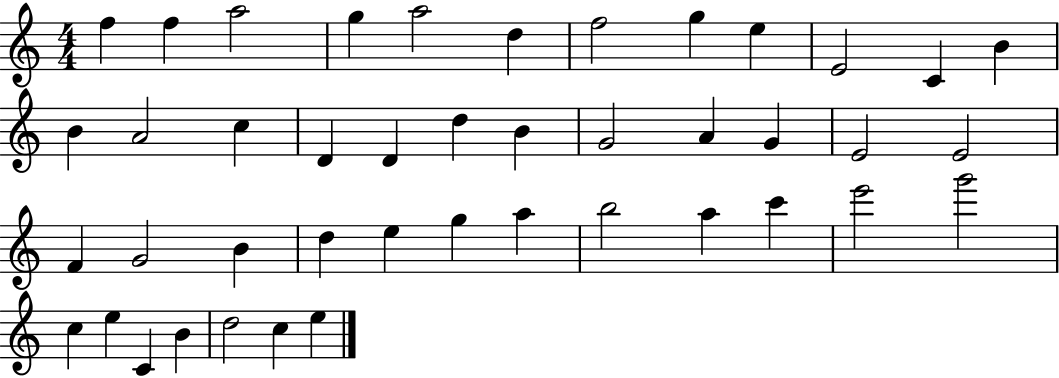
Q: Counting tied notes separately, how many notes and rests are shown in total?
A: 43